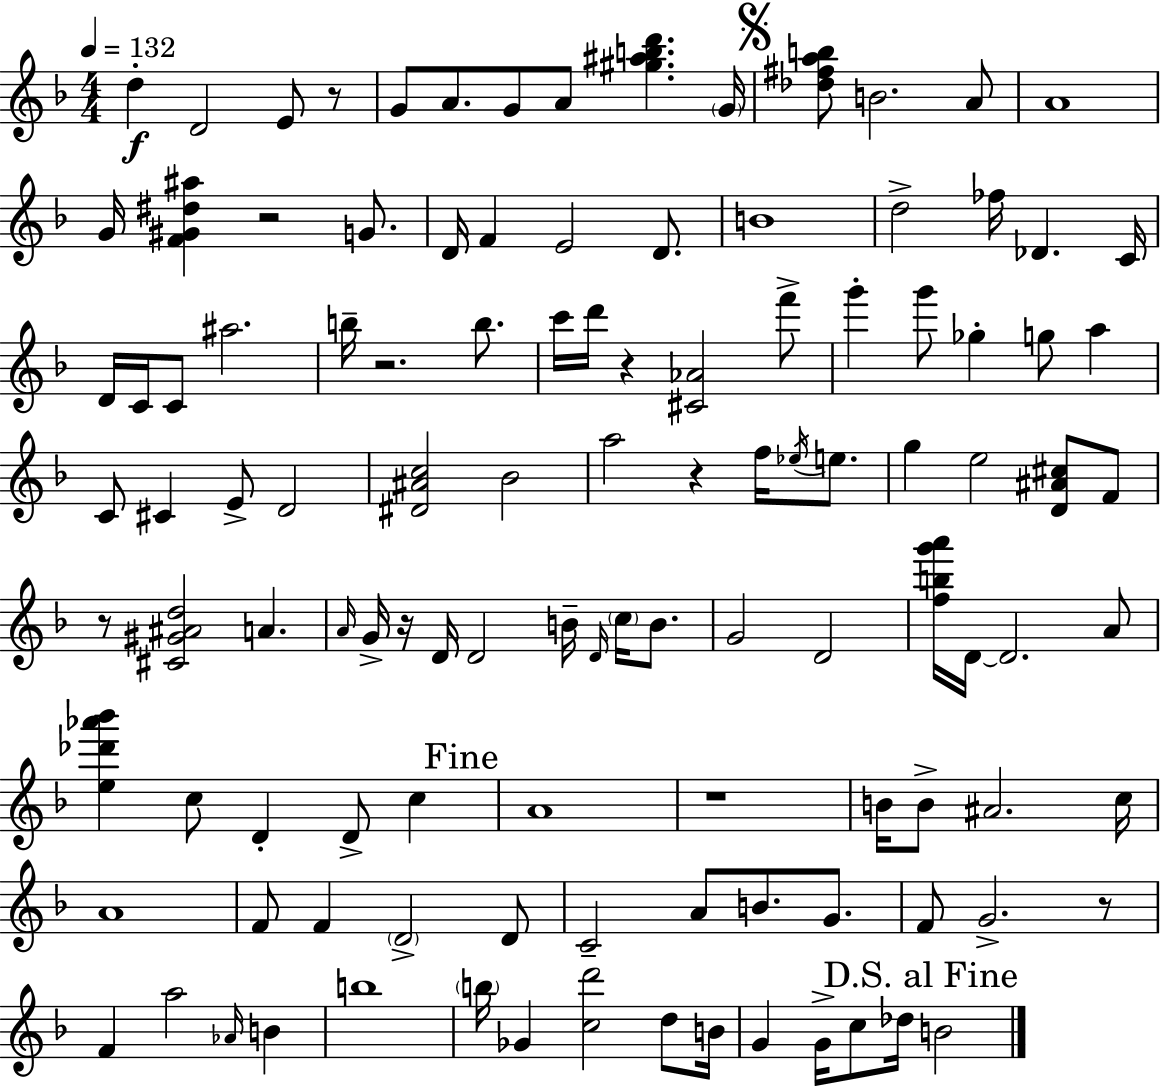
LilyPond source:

{
  \clef treble
  \numericTimeSignature
  \time 4/4
  \key f \major
  \tempo 4 = 132
  d''4-.\f d'2 e'8 r8 | g'8 a'8. g'8 a'8 <gis'' ais'' b'' d'''>4. \parenthesize g'16 | \mark \markup { \musicglyph "scripts.segno" } <des'' fis'' a'' b''>8 b'2. a'8 | a'1 | \break g'16 <f' gis' dis'' ais''>4 r2 g'8. | d'16 f'4 e'2 d'8. | b'1 | d''2-> fes''16 des'4. c'16 | \break d'16 c'16 c'8 ais''2. | b''16-- r2. b''8. | c'''16 d'''16 r4 <cis' aes'>2 f'''8-> | g'''4-. g'''8 ges''4-. g''8 a''4 | \break c'8 cis'4 e'8-> d'2 | <dis' ais' c''>2 bes'2 | a''2 r4 f''16 \acciaccatura { ees''16 } e''8. | g''4 e''2 <d' ais' cis''>8 f'8 | \break r8 <cis' gis' ais' d''>2 a'4. | \grace { a'16 } g'16-> r16 d'16 d'2 b'16-- \grace { d'16 } \parenthesize c''16 b'8. | g'2 d'2 | <f'' b'' g''' a'''>16 d'16~ d'2. a'8 | \break <e'' des''' aes''' bes'''>4 c''8 d'4-. d'8-> c''4 | \once \override Score.RehearsalMark.break-visibility = #begin-of-line-invisible \once \override Score.RehearsalMark.self-alignment-X = #RIGHT \mark "Fine" a'1 | r1 | b'16 b'8-> ais'2. c''16 | \break a'1 | f'8 f'4 \parenthesize d'2-> d'8 | c'2-- a'8 b'8. g'8. | f'8 g'2.-> r8 | \break f'4 a''2 \grace { aes'16 } b'4 | b''1 | \parenthesize b''16 ges'4 <c'' d'''>2 d''8 b'16 | g'4 g'16-> c''8 des''16 b'2 | \break \once \override Score.RehearsalMark.break-visibility = #begin-of-line-invisible \once \override Score.RehearsalMark.self-alignment-X = #RIGHT \mark "D.S. al Fine" \bar "|."
}